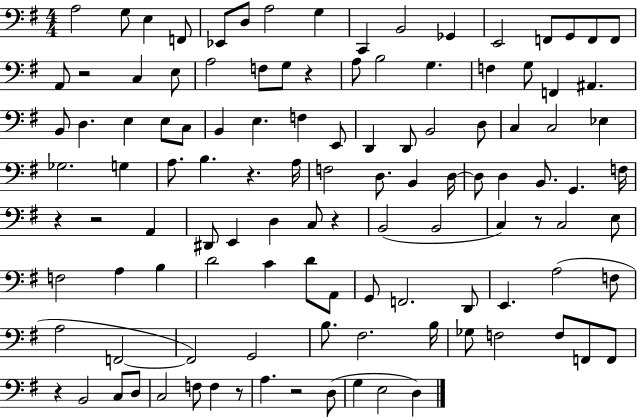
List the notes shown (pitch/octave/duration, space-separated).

A3/h G3/e E3/q F2/e Eb2/e D3/e A3/h G3/q C2/q B2/h Gb2/q E2/h F2/e G2/e F2/e F2/e A2/e R/h C3/q E3/e A3/h F3/e G3/e R/q A3/e B3/h G3/q. F3/q G3/e F2/q A#2/q. B2/e D3/q. E3/q E3/e C3/e B2/q E3/q. F3/q E2/e D2/q D2/e B2/h D3/e C3/q C3/h Eb3/q Gb3/h. G3/q A3/e. B3/q. R/q. A3/s F3/h D3/e. B2/q D3/s D3/e D3/q B2/e. G2/q. F3/s R/q R/h A2/q D#2/e E2/q D3/q C3/e R/q B2/h B2/h C3/q R/e C3/h E3/e F3/h A3/q B3/q D4/h C4/q D4/e A2/e G2/e F2/h. D2/e E2/q. A3/h F3/e A3/h F2/h F2/h G2/h B3/e. F#3/h. B3/s Gb3/e F3/h F3/e F2/e F2/e R/q B2/h C3/e D3/e C3/h F3/e F3/q R/e A3/q. R/h D3/e G3/q E3/h D3/q